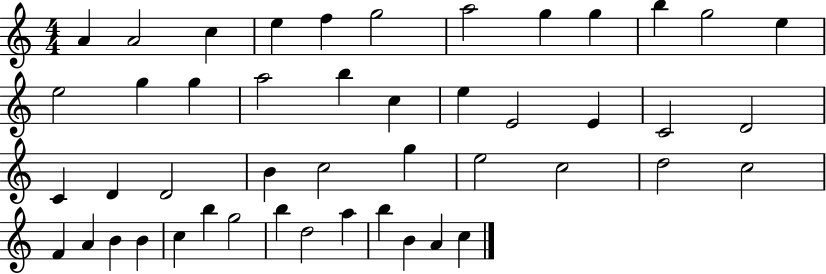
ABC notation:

X:1
T:
M:4/4
L:1/8
K:C
A2 A4 c2 | e2 f2 g4 | a4 g2 g2 | b2 g4 e2 |
e4 g2 g2 | a4 b2 c2 | e2 E4 E2 | C4 D4 |
C2 D2 D4 | B2 c4 g2 | e4 c4 | d4 c4 |
F2 A2 B2 B2 | c2 b2 g4 | b2 d4 a2 | b2 B2 A2 c2 |]